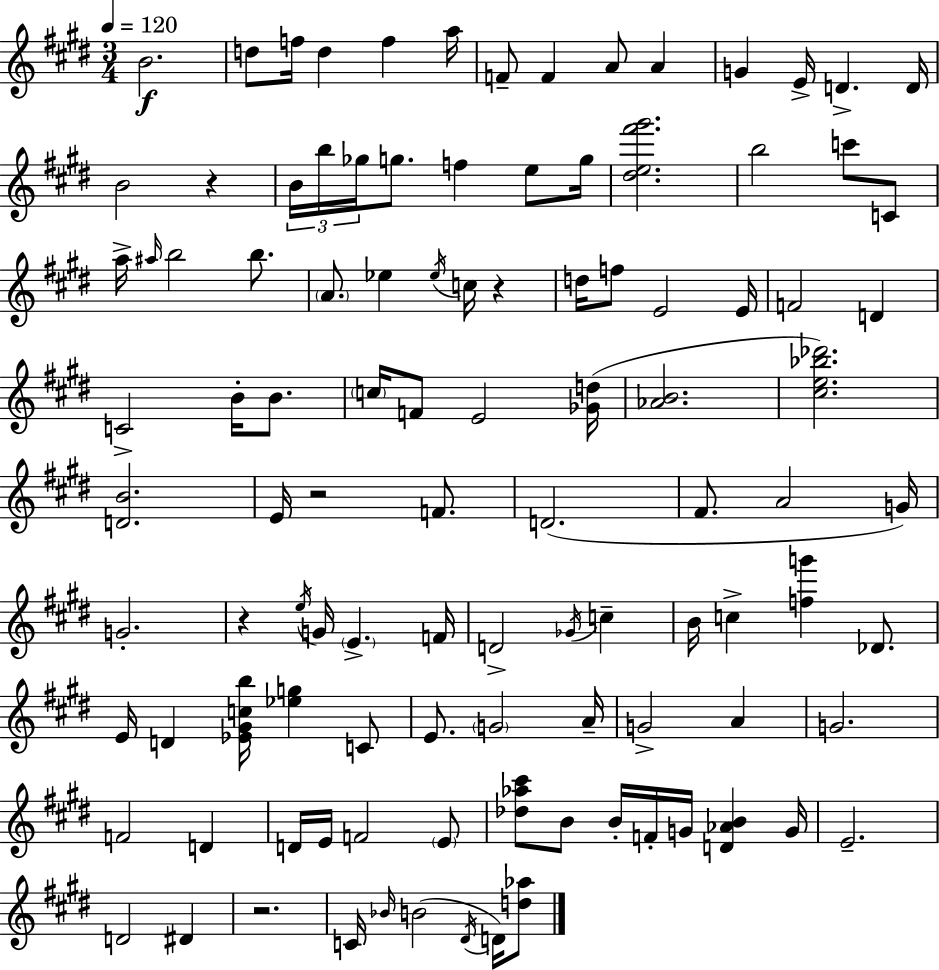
{
  \clef treble
  \numericTimeSignature
  \time 3/4
  \key e \major
  \tempo 4 = 120
  b'2.\f | d''8 f''16 d''4 f''4 a''16 | f'8-- f'4 a'8 a'4 | g'4 e'16-> d'4.-> d'16 | \break b'2 r4 | \tuplet 3/2 { b'16 b''16 ges''16 } g''8. f''4 e''8 g''16 | <dis'' e'' fis''' gis'''>2. | b''2 c'''8 c'8 | \break a''16-> \grace { ais''16 } b''2 b''8. | \parenthesize a'8. ees''4 \acciaccatura { ees''16 } c''16 r4 | d''16 f''8 e'2 e'16 | f'2 d'4 | \break c'2-> b'16-. b'8. | \parenthesize c''16 f'8 e'2 <ges' d''>16( | <aes' b'>2. | <cis'' e'' bes'' des'''>2.) | \break <d' b'>2. | e'16 r2 f'8. | d'2.( | fis'8. a'2 g'16) | \break g'2.-. | r4 \acciaccatura { e''16 } g'16 \parenthesize e'4.-> f'16 | d'2-> \acciaccatura { ges'16 } c''4-- | b'16 c''4-> <f'' g'''>4 des'8. | \break e'16 d'4 <ees' gis' c'' b''>16 <ees'' g''>4 c'8 | e'8. \parenthesize g'2 a'16-- | g'2-> a'4 | g'2. | \break f'2 d'4 | d'16 e'16 f'2 \parenthesize e'8 | <des'' aes'' cis'''>8 b'8 b'16-. f'16-. g'16 <d' aes' b'>4 g'16 | e'2.-- | \break d'2 dis'4 | r2. | c'16 \grace { bes'16 } b'2( \acciaccatura { dis'16 } d'16) <d'' aes''>8 | \bar "|."
}